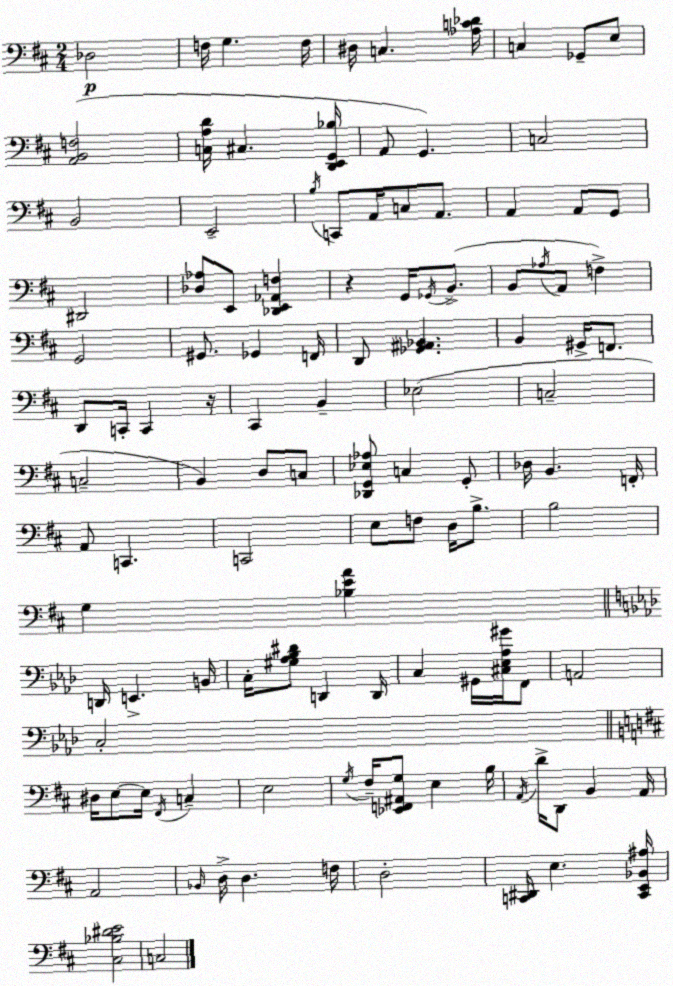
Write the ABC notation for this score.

X:1
T:
M:2/4
L:1/8
K:D clef=bass
!p!_D,4 | =F,/2 G,3 =F,/2 | ^D,/2 =C,3 [_A,=C_D]/2 | =C,2 !tenuto!_G,, E, |
([A,,B,,=F,]4 | [=C,A,D]/2 ^C,3 [D,,E,,G,,_B,]/2 | A,, G,,3) | =C,4 |
B,,4 | !tenuto!E,,4 | {/B,/2} =C,, A,,/2 =C, A,,3/2 | A,,2 A,, G,, |
^D,,4 | [_D,_A,] E,, [_D,,E,,_A,,=F,]2 | z2 G,,/2 {/_G,,/2} (!accent!B,,3/2 | B,, {/_A,/2} =A,, !accent!=F,2) |
G,,4 | ^G,,3/2 _G,,2 =F,,/2 | D,, [_G,,^A,,_B,,]3 | B,,2 !accent!^G,,/2 =F,,3/2 |
D,, .=C,,/2 =C,,2 z/2 | C,,2 !tenuto!B,,2 | (_E,4 | !tenuto!=C,4 |
!tenuto!=C,4 | B,,2) D, =C, | [_D,,G,,_E,_A,] =C,2 .G,, | _D,/2 B,,3 .=F,,/2 |
A,, =C,,3 | =C,,4 | E, =F, D,/2 !accent!B,3/2 | B,4 |
G,2 [_B,EA]2 ||
K:Ab clef=bass
=D,,/2 !accent!=E,,3 =B,,/2 | .C,/2 [^G,A,B,^D] =D,,2 =D,,/2 | C,2 ^G,,/2 [^C,E,A,^G]/2 F,, | =A,,4 |
.C,4 ||
K:D clef=bass
^D,/2 E,- E,/2 {/F,,/2} !tenuto!=C,2 | E,4 | {/G,/2} !tenuto!F,/2 [_E,,=F,,^A,,G,] =E,2 B,/2 | {/A,,/2} !accent!D/2 D,, B,,2 A,,/2 |
A,,4 | {_B,,/2} !accent!D,/2 D,3 =F,/2 | .D,4 | [=C,,^D,,]/2 E,3 [=C,,E,,_B,,^A,]/2 |
[C,_B,^DE]4 | =C,4 |]